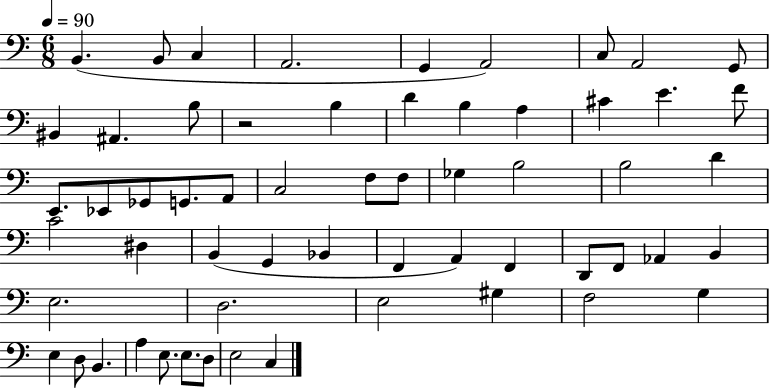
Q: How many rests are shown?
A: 1